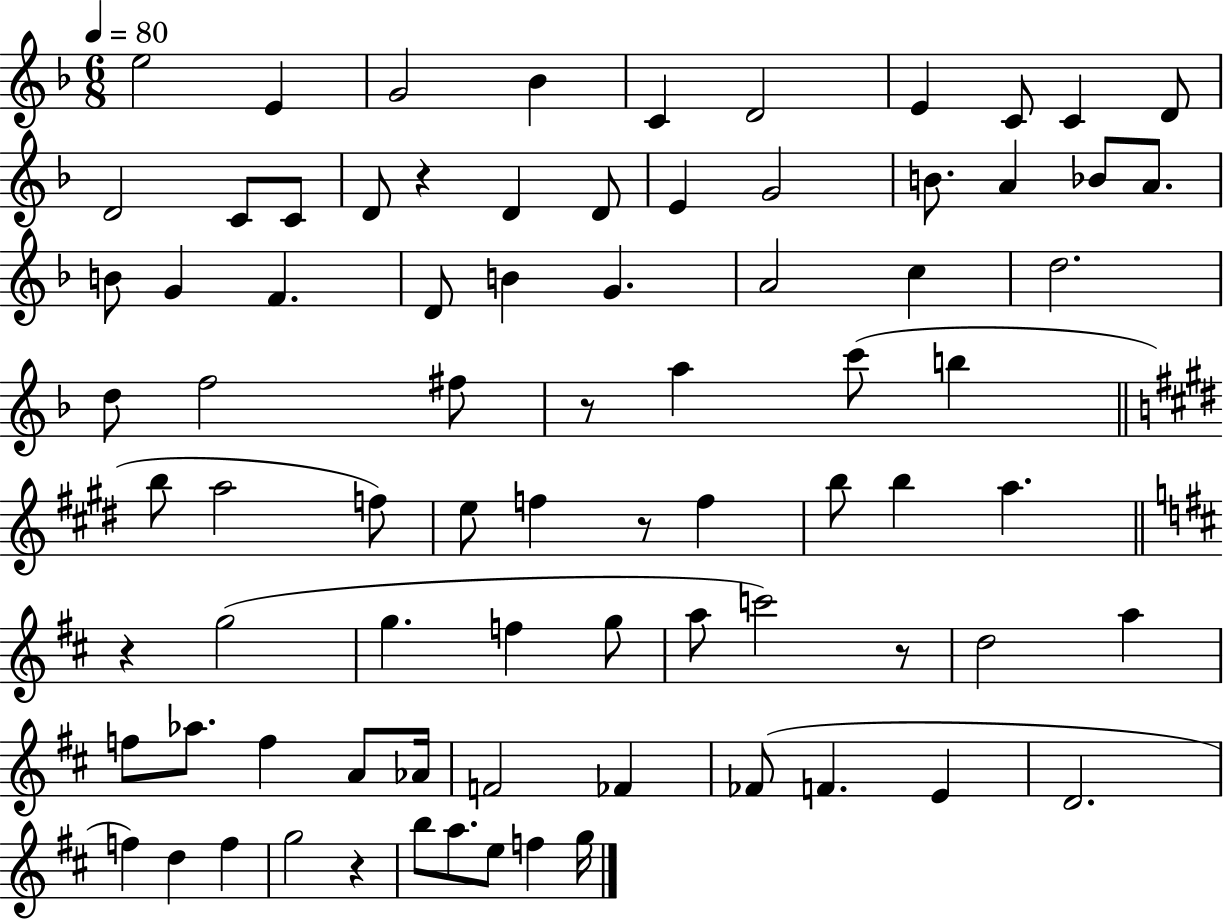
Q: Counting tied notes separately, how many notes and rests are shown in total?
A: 80